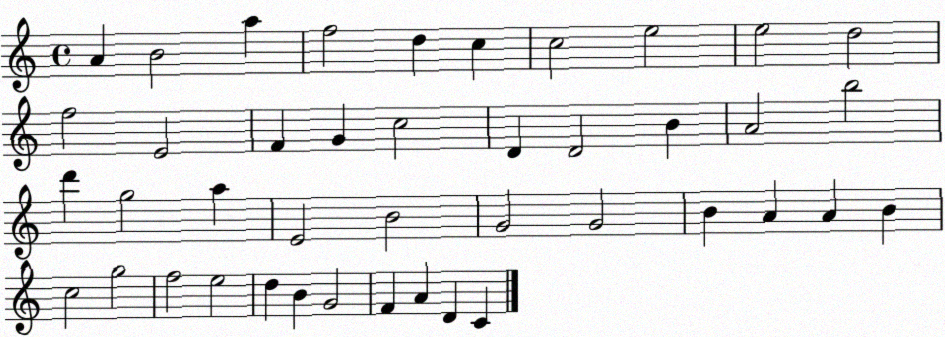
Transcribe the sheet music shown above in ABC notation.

X:1
T:
M:C
L:1/8
K:C
A2 B4 a2 | f4 d2 c2 | c4 e4 | e4 d4 |
f4 E4 | F2 G2 c4 | D2 D4 B2 | A4 b4 |
d'2 g4 a2 | E4 B4 | G4 G4 | B2 A2 A2 B2 |
c4 g4 | f4 e4 | d2 B2 G4 | F2 A2 D2 C2 |]